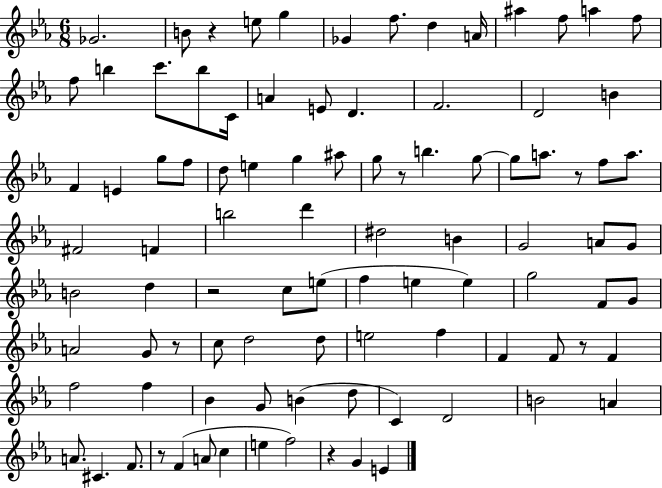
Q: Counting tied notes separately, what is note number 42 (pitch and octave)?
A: D6